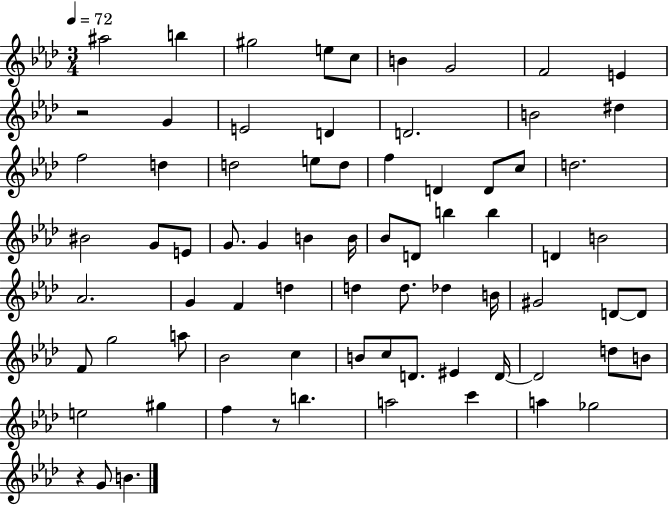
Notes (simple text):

A#5/h B5/q G#5/h E5/e C5/e B4/q G4/h F4/h E4/q R/h G4/q E4/h D4/q D4/h. B4/h D#5/q F5/h D5/q D5/h E5/e D5/e F5/q D4/q D4/e C5/e D5/h. B#4/h G4/e E4/e G4/e. G4/q B4/q B4/s Bb4/e D4/e B5/q B5/q D4/q B4/h Ab4/h. G4/q F4/q D5/q D5/q D5/e. Db5/q B4/s G#4/h D4/e D4/e F4/e G5/h A5/e Bb4/h C5/q B4/e C5/e D4/e. E#4/q D4/s D4/h D5/e B4/e E5/h G#5/q F5/q R/e B5/q. A5/h C6/q A5/q Gb5/h R/q G4/e B4/q.